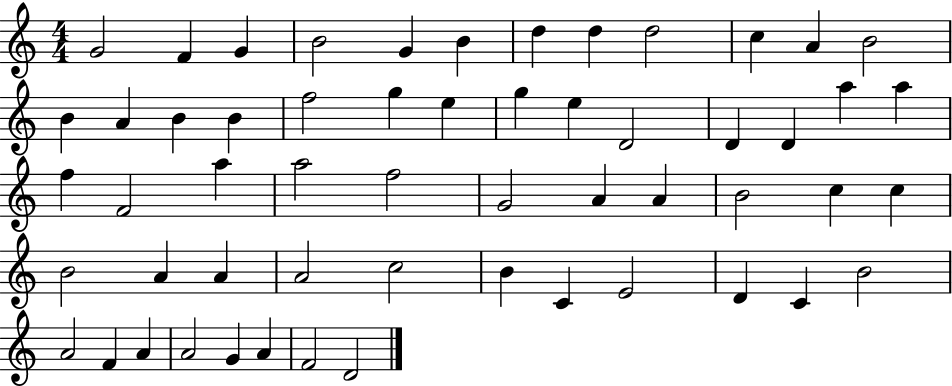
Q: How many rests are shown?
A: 0